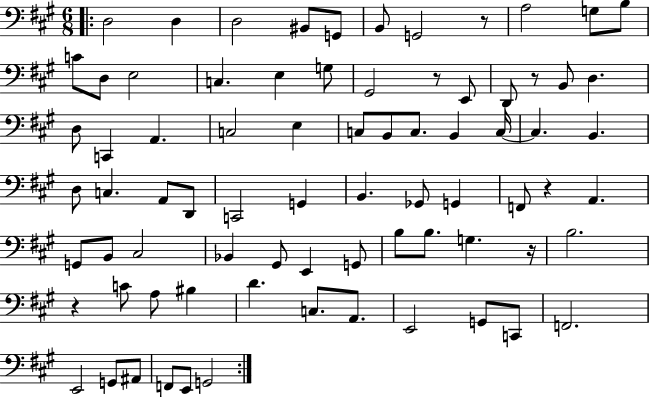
D3/h D3/q D3/h B#2/e G2/e B2/e G2/h R/e A3/h G3/e B3/e C4/e D3/e E3/h C3/q. E3/q G3/e G#2/h R/e E2/e D2/e R/e B2/e D3/q. D3/e C2/q A2/q. C3/h E3/q C3/e B2/e C3/e. B2/q C3/s C3/q. B2/q. D3/e C3/q. A2/e D2/e C2/h G2/q B2/q. Gb2/e G2/q F2/e R/q A2/q. G2/e B2/e C#3/h Bb2/q G#2/e E2/q G2/e B3/e B3/e. G3/q. R/s B3/h. R/q C4/e A3/e B#3/q D4/q. C3/e. A2/e. E2/h G2/e C2/e F2/h. E2/h G2/e A#2/e F2/e E2/e G2/h